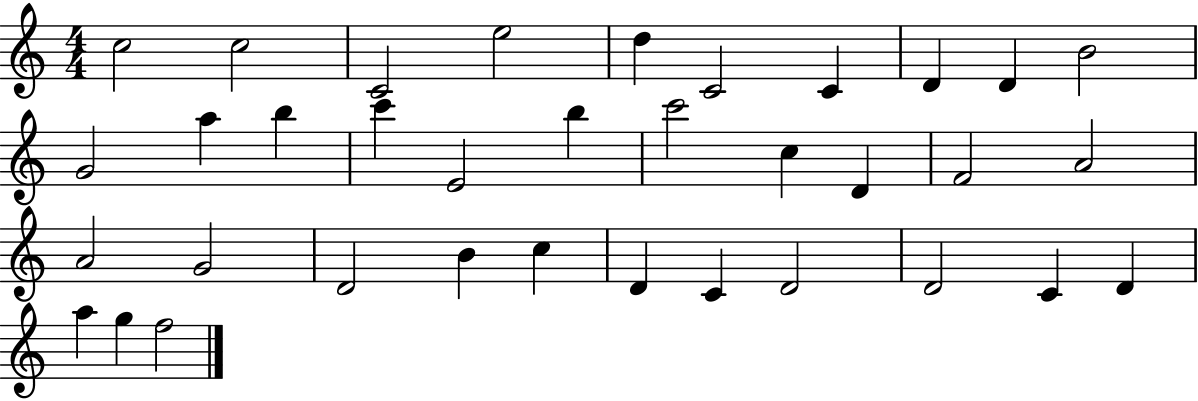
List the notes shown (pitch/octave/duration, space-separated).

C5/h C5/h C4/h E5/h D5/q C4/h C4/q D4/q D4/q B4/h G4/h A5/q B5/q C6/q E4/h B5/q C6/h C5/q D4/q F4/h A4/h A4/h G4/h D4/h B4/q C5/q D4/q C4/q D4/h D4/h C4/q D4/q A5/q G5/q F5/h